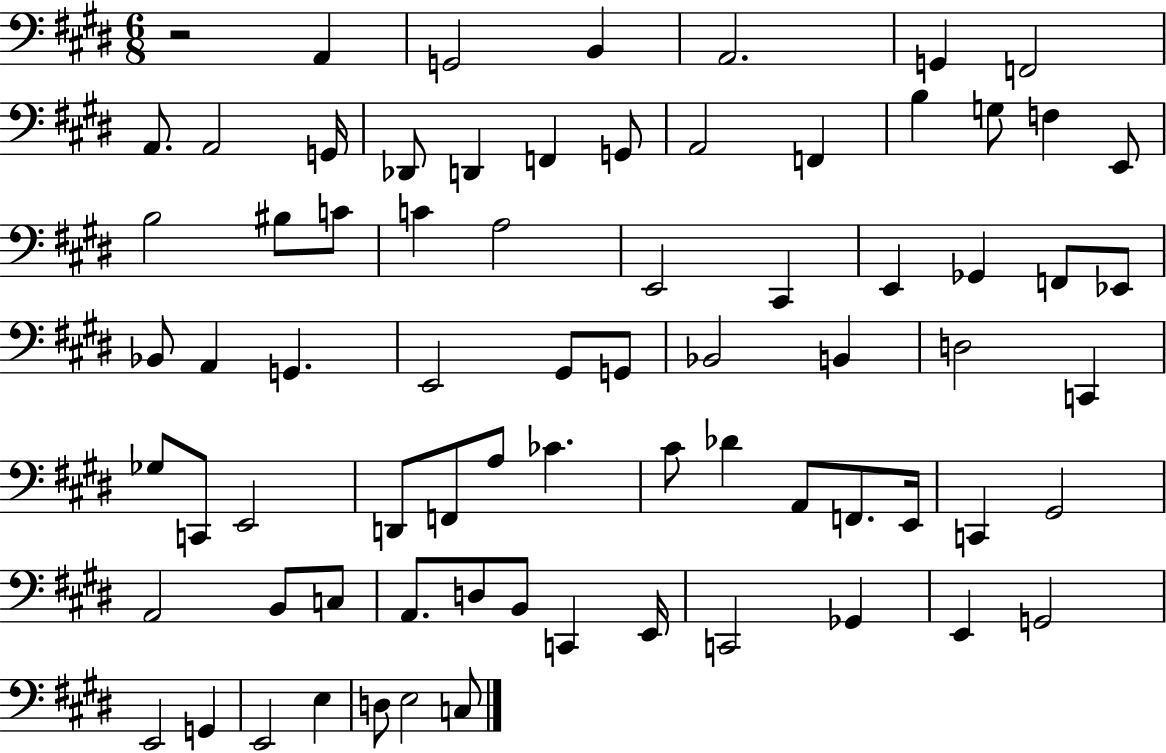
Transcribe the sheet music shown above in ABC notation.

X:1
T:
M:6/8
L:1/8
K:E clef=bass
z4 A,,2 | =G,,4 B,,2 | A,,6 | =G,,2 =F,,4 |
A,,3/2 A,,4 =G,,/2 | _D,, =D,,2 =F,,2 =G,, | A,,4 =F,,2 | B,2 =G, =F,2 E,, |
B,4 ^B, =C | =C2 A,4 | E,,4 C,,2 | E,,2 _G,,2 =F,, _E,, |
_B,, A,,2 =G,,3 | E,,4 G,, =G,, | _B,,4 =B,,2 | =D,4 =C,,2 |
_G, =C,, E,,4 | =D,, =F,, A, _C3 | C _D2 A,, =F,,3/2 E,,/2 | =C,,2 G,,4 |
A,,4 B,, =C, | A,,3/2 =D, B,, =C,,2 E,,/2 | =C,,4 _G,,2 | E,,2 =G,,4 |
E,,4 =G,,2 | E,,4 E,2 | =D, E,4 =C, |]